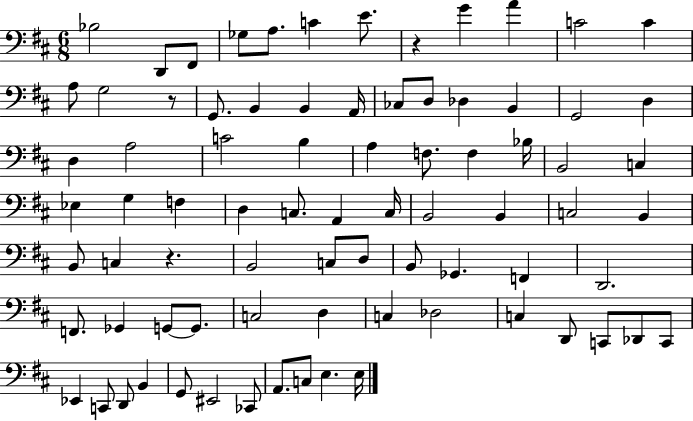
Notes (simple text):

Bb3/h D2/e F#2/e Gb3/e A3/e. C4/q E4/e. R/q G4/q A4/q C4/h C4/q A3/e G3/h R/e G2/e. B2/q B2/q A2/s Cb3/e D3/e Db3/q B2/q G2/h D3/q D3/q A3/h C4/h B3/q A3/q F3/e. F3/q Bb3/s B2/h C3/q Eb3/q G3/q F3/q D3/q C3/e. A2/q C3/s B2/h B2/q C3/h B2/q B2/e C3/q R/q. B2/h C3/e D3/e B2/e Gb2/q. F2/q D2/h. F2/e. Gb2/q G2/e G2/e. C3/h D3/q C3/q Db3/h C3/q D2/e C2/e Db2/e C2/e Eb2/q C2/e D2/e B2/q G2/e E#2/h Cb2/e A2/e. C3/e E3/q. E3/s